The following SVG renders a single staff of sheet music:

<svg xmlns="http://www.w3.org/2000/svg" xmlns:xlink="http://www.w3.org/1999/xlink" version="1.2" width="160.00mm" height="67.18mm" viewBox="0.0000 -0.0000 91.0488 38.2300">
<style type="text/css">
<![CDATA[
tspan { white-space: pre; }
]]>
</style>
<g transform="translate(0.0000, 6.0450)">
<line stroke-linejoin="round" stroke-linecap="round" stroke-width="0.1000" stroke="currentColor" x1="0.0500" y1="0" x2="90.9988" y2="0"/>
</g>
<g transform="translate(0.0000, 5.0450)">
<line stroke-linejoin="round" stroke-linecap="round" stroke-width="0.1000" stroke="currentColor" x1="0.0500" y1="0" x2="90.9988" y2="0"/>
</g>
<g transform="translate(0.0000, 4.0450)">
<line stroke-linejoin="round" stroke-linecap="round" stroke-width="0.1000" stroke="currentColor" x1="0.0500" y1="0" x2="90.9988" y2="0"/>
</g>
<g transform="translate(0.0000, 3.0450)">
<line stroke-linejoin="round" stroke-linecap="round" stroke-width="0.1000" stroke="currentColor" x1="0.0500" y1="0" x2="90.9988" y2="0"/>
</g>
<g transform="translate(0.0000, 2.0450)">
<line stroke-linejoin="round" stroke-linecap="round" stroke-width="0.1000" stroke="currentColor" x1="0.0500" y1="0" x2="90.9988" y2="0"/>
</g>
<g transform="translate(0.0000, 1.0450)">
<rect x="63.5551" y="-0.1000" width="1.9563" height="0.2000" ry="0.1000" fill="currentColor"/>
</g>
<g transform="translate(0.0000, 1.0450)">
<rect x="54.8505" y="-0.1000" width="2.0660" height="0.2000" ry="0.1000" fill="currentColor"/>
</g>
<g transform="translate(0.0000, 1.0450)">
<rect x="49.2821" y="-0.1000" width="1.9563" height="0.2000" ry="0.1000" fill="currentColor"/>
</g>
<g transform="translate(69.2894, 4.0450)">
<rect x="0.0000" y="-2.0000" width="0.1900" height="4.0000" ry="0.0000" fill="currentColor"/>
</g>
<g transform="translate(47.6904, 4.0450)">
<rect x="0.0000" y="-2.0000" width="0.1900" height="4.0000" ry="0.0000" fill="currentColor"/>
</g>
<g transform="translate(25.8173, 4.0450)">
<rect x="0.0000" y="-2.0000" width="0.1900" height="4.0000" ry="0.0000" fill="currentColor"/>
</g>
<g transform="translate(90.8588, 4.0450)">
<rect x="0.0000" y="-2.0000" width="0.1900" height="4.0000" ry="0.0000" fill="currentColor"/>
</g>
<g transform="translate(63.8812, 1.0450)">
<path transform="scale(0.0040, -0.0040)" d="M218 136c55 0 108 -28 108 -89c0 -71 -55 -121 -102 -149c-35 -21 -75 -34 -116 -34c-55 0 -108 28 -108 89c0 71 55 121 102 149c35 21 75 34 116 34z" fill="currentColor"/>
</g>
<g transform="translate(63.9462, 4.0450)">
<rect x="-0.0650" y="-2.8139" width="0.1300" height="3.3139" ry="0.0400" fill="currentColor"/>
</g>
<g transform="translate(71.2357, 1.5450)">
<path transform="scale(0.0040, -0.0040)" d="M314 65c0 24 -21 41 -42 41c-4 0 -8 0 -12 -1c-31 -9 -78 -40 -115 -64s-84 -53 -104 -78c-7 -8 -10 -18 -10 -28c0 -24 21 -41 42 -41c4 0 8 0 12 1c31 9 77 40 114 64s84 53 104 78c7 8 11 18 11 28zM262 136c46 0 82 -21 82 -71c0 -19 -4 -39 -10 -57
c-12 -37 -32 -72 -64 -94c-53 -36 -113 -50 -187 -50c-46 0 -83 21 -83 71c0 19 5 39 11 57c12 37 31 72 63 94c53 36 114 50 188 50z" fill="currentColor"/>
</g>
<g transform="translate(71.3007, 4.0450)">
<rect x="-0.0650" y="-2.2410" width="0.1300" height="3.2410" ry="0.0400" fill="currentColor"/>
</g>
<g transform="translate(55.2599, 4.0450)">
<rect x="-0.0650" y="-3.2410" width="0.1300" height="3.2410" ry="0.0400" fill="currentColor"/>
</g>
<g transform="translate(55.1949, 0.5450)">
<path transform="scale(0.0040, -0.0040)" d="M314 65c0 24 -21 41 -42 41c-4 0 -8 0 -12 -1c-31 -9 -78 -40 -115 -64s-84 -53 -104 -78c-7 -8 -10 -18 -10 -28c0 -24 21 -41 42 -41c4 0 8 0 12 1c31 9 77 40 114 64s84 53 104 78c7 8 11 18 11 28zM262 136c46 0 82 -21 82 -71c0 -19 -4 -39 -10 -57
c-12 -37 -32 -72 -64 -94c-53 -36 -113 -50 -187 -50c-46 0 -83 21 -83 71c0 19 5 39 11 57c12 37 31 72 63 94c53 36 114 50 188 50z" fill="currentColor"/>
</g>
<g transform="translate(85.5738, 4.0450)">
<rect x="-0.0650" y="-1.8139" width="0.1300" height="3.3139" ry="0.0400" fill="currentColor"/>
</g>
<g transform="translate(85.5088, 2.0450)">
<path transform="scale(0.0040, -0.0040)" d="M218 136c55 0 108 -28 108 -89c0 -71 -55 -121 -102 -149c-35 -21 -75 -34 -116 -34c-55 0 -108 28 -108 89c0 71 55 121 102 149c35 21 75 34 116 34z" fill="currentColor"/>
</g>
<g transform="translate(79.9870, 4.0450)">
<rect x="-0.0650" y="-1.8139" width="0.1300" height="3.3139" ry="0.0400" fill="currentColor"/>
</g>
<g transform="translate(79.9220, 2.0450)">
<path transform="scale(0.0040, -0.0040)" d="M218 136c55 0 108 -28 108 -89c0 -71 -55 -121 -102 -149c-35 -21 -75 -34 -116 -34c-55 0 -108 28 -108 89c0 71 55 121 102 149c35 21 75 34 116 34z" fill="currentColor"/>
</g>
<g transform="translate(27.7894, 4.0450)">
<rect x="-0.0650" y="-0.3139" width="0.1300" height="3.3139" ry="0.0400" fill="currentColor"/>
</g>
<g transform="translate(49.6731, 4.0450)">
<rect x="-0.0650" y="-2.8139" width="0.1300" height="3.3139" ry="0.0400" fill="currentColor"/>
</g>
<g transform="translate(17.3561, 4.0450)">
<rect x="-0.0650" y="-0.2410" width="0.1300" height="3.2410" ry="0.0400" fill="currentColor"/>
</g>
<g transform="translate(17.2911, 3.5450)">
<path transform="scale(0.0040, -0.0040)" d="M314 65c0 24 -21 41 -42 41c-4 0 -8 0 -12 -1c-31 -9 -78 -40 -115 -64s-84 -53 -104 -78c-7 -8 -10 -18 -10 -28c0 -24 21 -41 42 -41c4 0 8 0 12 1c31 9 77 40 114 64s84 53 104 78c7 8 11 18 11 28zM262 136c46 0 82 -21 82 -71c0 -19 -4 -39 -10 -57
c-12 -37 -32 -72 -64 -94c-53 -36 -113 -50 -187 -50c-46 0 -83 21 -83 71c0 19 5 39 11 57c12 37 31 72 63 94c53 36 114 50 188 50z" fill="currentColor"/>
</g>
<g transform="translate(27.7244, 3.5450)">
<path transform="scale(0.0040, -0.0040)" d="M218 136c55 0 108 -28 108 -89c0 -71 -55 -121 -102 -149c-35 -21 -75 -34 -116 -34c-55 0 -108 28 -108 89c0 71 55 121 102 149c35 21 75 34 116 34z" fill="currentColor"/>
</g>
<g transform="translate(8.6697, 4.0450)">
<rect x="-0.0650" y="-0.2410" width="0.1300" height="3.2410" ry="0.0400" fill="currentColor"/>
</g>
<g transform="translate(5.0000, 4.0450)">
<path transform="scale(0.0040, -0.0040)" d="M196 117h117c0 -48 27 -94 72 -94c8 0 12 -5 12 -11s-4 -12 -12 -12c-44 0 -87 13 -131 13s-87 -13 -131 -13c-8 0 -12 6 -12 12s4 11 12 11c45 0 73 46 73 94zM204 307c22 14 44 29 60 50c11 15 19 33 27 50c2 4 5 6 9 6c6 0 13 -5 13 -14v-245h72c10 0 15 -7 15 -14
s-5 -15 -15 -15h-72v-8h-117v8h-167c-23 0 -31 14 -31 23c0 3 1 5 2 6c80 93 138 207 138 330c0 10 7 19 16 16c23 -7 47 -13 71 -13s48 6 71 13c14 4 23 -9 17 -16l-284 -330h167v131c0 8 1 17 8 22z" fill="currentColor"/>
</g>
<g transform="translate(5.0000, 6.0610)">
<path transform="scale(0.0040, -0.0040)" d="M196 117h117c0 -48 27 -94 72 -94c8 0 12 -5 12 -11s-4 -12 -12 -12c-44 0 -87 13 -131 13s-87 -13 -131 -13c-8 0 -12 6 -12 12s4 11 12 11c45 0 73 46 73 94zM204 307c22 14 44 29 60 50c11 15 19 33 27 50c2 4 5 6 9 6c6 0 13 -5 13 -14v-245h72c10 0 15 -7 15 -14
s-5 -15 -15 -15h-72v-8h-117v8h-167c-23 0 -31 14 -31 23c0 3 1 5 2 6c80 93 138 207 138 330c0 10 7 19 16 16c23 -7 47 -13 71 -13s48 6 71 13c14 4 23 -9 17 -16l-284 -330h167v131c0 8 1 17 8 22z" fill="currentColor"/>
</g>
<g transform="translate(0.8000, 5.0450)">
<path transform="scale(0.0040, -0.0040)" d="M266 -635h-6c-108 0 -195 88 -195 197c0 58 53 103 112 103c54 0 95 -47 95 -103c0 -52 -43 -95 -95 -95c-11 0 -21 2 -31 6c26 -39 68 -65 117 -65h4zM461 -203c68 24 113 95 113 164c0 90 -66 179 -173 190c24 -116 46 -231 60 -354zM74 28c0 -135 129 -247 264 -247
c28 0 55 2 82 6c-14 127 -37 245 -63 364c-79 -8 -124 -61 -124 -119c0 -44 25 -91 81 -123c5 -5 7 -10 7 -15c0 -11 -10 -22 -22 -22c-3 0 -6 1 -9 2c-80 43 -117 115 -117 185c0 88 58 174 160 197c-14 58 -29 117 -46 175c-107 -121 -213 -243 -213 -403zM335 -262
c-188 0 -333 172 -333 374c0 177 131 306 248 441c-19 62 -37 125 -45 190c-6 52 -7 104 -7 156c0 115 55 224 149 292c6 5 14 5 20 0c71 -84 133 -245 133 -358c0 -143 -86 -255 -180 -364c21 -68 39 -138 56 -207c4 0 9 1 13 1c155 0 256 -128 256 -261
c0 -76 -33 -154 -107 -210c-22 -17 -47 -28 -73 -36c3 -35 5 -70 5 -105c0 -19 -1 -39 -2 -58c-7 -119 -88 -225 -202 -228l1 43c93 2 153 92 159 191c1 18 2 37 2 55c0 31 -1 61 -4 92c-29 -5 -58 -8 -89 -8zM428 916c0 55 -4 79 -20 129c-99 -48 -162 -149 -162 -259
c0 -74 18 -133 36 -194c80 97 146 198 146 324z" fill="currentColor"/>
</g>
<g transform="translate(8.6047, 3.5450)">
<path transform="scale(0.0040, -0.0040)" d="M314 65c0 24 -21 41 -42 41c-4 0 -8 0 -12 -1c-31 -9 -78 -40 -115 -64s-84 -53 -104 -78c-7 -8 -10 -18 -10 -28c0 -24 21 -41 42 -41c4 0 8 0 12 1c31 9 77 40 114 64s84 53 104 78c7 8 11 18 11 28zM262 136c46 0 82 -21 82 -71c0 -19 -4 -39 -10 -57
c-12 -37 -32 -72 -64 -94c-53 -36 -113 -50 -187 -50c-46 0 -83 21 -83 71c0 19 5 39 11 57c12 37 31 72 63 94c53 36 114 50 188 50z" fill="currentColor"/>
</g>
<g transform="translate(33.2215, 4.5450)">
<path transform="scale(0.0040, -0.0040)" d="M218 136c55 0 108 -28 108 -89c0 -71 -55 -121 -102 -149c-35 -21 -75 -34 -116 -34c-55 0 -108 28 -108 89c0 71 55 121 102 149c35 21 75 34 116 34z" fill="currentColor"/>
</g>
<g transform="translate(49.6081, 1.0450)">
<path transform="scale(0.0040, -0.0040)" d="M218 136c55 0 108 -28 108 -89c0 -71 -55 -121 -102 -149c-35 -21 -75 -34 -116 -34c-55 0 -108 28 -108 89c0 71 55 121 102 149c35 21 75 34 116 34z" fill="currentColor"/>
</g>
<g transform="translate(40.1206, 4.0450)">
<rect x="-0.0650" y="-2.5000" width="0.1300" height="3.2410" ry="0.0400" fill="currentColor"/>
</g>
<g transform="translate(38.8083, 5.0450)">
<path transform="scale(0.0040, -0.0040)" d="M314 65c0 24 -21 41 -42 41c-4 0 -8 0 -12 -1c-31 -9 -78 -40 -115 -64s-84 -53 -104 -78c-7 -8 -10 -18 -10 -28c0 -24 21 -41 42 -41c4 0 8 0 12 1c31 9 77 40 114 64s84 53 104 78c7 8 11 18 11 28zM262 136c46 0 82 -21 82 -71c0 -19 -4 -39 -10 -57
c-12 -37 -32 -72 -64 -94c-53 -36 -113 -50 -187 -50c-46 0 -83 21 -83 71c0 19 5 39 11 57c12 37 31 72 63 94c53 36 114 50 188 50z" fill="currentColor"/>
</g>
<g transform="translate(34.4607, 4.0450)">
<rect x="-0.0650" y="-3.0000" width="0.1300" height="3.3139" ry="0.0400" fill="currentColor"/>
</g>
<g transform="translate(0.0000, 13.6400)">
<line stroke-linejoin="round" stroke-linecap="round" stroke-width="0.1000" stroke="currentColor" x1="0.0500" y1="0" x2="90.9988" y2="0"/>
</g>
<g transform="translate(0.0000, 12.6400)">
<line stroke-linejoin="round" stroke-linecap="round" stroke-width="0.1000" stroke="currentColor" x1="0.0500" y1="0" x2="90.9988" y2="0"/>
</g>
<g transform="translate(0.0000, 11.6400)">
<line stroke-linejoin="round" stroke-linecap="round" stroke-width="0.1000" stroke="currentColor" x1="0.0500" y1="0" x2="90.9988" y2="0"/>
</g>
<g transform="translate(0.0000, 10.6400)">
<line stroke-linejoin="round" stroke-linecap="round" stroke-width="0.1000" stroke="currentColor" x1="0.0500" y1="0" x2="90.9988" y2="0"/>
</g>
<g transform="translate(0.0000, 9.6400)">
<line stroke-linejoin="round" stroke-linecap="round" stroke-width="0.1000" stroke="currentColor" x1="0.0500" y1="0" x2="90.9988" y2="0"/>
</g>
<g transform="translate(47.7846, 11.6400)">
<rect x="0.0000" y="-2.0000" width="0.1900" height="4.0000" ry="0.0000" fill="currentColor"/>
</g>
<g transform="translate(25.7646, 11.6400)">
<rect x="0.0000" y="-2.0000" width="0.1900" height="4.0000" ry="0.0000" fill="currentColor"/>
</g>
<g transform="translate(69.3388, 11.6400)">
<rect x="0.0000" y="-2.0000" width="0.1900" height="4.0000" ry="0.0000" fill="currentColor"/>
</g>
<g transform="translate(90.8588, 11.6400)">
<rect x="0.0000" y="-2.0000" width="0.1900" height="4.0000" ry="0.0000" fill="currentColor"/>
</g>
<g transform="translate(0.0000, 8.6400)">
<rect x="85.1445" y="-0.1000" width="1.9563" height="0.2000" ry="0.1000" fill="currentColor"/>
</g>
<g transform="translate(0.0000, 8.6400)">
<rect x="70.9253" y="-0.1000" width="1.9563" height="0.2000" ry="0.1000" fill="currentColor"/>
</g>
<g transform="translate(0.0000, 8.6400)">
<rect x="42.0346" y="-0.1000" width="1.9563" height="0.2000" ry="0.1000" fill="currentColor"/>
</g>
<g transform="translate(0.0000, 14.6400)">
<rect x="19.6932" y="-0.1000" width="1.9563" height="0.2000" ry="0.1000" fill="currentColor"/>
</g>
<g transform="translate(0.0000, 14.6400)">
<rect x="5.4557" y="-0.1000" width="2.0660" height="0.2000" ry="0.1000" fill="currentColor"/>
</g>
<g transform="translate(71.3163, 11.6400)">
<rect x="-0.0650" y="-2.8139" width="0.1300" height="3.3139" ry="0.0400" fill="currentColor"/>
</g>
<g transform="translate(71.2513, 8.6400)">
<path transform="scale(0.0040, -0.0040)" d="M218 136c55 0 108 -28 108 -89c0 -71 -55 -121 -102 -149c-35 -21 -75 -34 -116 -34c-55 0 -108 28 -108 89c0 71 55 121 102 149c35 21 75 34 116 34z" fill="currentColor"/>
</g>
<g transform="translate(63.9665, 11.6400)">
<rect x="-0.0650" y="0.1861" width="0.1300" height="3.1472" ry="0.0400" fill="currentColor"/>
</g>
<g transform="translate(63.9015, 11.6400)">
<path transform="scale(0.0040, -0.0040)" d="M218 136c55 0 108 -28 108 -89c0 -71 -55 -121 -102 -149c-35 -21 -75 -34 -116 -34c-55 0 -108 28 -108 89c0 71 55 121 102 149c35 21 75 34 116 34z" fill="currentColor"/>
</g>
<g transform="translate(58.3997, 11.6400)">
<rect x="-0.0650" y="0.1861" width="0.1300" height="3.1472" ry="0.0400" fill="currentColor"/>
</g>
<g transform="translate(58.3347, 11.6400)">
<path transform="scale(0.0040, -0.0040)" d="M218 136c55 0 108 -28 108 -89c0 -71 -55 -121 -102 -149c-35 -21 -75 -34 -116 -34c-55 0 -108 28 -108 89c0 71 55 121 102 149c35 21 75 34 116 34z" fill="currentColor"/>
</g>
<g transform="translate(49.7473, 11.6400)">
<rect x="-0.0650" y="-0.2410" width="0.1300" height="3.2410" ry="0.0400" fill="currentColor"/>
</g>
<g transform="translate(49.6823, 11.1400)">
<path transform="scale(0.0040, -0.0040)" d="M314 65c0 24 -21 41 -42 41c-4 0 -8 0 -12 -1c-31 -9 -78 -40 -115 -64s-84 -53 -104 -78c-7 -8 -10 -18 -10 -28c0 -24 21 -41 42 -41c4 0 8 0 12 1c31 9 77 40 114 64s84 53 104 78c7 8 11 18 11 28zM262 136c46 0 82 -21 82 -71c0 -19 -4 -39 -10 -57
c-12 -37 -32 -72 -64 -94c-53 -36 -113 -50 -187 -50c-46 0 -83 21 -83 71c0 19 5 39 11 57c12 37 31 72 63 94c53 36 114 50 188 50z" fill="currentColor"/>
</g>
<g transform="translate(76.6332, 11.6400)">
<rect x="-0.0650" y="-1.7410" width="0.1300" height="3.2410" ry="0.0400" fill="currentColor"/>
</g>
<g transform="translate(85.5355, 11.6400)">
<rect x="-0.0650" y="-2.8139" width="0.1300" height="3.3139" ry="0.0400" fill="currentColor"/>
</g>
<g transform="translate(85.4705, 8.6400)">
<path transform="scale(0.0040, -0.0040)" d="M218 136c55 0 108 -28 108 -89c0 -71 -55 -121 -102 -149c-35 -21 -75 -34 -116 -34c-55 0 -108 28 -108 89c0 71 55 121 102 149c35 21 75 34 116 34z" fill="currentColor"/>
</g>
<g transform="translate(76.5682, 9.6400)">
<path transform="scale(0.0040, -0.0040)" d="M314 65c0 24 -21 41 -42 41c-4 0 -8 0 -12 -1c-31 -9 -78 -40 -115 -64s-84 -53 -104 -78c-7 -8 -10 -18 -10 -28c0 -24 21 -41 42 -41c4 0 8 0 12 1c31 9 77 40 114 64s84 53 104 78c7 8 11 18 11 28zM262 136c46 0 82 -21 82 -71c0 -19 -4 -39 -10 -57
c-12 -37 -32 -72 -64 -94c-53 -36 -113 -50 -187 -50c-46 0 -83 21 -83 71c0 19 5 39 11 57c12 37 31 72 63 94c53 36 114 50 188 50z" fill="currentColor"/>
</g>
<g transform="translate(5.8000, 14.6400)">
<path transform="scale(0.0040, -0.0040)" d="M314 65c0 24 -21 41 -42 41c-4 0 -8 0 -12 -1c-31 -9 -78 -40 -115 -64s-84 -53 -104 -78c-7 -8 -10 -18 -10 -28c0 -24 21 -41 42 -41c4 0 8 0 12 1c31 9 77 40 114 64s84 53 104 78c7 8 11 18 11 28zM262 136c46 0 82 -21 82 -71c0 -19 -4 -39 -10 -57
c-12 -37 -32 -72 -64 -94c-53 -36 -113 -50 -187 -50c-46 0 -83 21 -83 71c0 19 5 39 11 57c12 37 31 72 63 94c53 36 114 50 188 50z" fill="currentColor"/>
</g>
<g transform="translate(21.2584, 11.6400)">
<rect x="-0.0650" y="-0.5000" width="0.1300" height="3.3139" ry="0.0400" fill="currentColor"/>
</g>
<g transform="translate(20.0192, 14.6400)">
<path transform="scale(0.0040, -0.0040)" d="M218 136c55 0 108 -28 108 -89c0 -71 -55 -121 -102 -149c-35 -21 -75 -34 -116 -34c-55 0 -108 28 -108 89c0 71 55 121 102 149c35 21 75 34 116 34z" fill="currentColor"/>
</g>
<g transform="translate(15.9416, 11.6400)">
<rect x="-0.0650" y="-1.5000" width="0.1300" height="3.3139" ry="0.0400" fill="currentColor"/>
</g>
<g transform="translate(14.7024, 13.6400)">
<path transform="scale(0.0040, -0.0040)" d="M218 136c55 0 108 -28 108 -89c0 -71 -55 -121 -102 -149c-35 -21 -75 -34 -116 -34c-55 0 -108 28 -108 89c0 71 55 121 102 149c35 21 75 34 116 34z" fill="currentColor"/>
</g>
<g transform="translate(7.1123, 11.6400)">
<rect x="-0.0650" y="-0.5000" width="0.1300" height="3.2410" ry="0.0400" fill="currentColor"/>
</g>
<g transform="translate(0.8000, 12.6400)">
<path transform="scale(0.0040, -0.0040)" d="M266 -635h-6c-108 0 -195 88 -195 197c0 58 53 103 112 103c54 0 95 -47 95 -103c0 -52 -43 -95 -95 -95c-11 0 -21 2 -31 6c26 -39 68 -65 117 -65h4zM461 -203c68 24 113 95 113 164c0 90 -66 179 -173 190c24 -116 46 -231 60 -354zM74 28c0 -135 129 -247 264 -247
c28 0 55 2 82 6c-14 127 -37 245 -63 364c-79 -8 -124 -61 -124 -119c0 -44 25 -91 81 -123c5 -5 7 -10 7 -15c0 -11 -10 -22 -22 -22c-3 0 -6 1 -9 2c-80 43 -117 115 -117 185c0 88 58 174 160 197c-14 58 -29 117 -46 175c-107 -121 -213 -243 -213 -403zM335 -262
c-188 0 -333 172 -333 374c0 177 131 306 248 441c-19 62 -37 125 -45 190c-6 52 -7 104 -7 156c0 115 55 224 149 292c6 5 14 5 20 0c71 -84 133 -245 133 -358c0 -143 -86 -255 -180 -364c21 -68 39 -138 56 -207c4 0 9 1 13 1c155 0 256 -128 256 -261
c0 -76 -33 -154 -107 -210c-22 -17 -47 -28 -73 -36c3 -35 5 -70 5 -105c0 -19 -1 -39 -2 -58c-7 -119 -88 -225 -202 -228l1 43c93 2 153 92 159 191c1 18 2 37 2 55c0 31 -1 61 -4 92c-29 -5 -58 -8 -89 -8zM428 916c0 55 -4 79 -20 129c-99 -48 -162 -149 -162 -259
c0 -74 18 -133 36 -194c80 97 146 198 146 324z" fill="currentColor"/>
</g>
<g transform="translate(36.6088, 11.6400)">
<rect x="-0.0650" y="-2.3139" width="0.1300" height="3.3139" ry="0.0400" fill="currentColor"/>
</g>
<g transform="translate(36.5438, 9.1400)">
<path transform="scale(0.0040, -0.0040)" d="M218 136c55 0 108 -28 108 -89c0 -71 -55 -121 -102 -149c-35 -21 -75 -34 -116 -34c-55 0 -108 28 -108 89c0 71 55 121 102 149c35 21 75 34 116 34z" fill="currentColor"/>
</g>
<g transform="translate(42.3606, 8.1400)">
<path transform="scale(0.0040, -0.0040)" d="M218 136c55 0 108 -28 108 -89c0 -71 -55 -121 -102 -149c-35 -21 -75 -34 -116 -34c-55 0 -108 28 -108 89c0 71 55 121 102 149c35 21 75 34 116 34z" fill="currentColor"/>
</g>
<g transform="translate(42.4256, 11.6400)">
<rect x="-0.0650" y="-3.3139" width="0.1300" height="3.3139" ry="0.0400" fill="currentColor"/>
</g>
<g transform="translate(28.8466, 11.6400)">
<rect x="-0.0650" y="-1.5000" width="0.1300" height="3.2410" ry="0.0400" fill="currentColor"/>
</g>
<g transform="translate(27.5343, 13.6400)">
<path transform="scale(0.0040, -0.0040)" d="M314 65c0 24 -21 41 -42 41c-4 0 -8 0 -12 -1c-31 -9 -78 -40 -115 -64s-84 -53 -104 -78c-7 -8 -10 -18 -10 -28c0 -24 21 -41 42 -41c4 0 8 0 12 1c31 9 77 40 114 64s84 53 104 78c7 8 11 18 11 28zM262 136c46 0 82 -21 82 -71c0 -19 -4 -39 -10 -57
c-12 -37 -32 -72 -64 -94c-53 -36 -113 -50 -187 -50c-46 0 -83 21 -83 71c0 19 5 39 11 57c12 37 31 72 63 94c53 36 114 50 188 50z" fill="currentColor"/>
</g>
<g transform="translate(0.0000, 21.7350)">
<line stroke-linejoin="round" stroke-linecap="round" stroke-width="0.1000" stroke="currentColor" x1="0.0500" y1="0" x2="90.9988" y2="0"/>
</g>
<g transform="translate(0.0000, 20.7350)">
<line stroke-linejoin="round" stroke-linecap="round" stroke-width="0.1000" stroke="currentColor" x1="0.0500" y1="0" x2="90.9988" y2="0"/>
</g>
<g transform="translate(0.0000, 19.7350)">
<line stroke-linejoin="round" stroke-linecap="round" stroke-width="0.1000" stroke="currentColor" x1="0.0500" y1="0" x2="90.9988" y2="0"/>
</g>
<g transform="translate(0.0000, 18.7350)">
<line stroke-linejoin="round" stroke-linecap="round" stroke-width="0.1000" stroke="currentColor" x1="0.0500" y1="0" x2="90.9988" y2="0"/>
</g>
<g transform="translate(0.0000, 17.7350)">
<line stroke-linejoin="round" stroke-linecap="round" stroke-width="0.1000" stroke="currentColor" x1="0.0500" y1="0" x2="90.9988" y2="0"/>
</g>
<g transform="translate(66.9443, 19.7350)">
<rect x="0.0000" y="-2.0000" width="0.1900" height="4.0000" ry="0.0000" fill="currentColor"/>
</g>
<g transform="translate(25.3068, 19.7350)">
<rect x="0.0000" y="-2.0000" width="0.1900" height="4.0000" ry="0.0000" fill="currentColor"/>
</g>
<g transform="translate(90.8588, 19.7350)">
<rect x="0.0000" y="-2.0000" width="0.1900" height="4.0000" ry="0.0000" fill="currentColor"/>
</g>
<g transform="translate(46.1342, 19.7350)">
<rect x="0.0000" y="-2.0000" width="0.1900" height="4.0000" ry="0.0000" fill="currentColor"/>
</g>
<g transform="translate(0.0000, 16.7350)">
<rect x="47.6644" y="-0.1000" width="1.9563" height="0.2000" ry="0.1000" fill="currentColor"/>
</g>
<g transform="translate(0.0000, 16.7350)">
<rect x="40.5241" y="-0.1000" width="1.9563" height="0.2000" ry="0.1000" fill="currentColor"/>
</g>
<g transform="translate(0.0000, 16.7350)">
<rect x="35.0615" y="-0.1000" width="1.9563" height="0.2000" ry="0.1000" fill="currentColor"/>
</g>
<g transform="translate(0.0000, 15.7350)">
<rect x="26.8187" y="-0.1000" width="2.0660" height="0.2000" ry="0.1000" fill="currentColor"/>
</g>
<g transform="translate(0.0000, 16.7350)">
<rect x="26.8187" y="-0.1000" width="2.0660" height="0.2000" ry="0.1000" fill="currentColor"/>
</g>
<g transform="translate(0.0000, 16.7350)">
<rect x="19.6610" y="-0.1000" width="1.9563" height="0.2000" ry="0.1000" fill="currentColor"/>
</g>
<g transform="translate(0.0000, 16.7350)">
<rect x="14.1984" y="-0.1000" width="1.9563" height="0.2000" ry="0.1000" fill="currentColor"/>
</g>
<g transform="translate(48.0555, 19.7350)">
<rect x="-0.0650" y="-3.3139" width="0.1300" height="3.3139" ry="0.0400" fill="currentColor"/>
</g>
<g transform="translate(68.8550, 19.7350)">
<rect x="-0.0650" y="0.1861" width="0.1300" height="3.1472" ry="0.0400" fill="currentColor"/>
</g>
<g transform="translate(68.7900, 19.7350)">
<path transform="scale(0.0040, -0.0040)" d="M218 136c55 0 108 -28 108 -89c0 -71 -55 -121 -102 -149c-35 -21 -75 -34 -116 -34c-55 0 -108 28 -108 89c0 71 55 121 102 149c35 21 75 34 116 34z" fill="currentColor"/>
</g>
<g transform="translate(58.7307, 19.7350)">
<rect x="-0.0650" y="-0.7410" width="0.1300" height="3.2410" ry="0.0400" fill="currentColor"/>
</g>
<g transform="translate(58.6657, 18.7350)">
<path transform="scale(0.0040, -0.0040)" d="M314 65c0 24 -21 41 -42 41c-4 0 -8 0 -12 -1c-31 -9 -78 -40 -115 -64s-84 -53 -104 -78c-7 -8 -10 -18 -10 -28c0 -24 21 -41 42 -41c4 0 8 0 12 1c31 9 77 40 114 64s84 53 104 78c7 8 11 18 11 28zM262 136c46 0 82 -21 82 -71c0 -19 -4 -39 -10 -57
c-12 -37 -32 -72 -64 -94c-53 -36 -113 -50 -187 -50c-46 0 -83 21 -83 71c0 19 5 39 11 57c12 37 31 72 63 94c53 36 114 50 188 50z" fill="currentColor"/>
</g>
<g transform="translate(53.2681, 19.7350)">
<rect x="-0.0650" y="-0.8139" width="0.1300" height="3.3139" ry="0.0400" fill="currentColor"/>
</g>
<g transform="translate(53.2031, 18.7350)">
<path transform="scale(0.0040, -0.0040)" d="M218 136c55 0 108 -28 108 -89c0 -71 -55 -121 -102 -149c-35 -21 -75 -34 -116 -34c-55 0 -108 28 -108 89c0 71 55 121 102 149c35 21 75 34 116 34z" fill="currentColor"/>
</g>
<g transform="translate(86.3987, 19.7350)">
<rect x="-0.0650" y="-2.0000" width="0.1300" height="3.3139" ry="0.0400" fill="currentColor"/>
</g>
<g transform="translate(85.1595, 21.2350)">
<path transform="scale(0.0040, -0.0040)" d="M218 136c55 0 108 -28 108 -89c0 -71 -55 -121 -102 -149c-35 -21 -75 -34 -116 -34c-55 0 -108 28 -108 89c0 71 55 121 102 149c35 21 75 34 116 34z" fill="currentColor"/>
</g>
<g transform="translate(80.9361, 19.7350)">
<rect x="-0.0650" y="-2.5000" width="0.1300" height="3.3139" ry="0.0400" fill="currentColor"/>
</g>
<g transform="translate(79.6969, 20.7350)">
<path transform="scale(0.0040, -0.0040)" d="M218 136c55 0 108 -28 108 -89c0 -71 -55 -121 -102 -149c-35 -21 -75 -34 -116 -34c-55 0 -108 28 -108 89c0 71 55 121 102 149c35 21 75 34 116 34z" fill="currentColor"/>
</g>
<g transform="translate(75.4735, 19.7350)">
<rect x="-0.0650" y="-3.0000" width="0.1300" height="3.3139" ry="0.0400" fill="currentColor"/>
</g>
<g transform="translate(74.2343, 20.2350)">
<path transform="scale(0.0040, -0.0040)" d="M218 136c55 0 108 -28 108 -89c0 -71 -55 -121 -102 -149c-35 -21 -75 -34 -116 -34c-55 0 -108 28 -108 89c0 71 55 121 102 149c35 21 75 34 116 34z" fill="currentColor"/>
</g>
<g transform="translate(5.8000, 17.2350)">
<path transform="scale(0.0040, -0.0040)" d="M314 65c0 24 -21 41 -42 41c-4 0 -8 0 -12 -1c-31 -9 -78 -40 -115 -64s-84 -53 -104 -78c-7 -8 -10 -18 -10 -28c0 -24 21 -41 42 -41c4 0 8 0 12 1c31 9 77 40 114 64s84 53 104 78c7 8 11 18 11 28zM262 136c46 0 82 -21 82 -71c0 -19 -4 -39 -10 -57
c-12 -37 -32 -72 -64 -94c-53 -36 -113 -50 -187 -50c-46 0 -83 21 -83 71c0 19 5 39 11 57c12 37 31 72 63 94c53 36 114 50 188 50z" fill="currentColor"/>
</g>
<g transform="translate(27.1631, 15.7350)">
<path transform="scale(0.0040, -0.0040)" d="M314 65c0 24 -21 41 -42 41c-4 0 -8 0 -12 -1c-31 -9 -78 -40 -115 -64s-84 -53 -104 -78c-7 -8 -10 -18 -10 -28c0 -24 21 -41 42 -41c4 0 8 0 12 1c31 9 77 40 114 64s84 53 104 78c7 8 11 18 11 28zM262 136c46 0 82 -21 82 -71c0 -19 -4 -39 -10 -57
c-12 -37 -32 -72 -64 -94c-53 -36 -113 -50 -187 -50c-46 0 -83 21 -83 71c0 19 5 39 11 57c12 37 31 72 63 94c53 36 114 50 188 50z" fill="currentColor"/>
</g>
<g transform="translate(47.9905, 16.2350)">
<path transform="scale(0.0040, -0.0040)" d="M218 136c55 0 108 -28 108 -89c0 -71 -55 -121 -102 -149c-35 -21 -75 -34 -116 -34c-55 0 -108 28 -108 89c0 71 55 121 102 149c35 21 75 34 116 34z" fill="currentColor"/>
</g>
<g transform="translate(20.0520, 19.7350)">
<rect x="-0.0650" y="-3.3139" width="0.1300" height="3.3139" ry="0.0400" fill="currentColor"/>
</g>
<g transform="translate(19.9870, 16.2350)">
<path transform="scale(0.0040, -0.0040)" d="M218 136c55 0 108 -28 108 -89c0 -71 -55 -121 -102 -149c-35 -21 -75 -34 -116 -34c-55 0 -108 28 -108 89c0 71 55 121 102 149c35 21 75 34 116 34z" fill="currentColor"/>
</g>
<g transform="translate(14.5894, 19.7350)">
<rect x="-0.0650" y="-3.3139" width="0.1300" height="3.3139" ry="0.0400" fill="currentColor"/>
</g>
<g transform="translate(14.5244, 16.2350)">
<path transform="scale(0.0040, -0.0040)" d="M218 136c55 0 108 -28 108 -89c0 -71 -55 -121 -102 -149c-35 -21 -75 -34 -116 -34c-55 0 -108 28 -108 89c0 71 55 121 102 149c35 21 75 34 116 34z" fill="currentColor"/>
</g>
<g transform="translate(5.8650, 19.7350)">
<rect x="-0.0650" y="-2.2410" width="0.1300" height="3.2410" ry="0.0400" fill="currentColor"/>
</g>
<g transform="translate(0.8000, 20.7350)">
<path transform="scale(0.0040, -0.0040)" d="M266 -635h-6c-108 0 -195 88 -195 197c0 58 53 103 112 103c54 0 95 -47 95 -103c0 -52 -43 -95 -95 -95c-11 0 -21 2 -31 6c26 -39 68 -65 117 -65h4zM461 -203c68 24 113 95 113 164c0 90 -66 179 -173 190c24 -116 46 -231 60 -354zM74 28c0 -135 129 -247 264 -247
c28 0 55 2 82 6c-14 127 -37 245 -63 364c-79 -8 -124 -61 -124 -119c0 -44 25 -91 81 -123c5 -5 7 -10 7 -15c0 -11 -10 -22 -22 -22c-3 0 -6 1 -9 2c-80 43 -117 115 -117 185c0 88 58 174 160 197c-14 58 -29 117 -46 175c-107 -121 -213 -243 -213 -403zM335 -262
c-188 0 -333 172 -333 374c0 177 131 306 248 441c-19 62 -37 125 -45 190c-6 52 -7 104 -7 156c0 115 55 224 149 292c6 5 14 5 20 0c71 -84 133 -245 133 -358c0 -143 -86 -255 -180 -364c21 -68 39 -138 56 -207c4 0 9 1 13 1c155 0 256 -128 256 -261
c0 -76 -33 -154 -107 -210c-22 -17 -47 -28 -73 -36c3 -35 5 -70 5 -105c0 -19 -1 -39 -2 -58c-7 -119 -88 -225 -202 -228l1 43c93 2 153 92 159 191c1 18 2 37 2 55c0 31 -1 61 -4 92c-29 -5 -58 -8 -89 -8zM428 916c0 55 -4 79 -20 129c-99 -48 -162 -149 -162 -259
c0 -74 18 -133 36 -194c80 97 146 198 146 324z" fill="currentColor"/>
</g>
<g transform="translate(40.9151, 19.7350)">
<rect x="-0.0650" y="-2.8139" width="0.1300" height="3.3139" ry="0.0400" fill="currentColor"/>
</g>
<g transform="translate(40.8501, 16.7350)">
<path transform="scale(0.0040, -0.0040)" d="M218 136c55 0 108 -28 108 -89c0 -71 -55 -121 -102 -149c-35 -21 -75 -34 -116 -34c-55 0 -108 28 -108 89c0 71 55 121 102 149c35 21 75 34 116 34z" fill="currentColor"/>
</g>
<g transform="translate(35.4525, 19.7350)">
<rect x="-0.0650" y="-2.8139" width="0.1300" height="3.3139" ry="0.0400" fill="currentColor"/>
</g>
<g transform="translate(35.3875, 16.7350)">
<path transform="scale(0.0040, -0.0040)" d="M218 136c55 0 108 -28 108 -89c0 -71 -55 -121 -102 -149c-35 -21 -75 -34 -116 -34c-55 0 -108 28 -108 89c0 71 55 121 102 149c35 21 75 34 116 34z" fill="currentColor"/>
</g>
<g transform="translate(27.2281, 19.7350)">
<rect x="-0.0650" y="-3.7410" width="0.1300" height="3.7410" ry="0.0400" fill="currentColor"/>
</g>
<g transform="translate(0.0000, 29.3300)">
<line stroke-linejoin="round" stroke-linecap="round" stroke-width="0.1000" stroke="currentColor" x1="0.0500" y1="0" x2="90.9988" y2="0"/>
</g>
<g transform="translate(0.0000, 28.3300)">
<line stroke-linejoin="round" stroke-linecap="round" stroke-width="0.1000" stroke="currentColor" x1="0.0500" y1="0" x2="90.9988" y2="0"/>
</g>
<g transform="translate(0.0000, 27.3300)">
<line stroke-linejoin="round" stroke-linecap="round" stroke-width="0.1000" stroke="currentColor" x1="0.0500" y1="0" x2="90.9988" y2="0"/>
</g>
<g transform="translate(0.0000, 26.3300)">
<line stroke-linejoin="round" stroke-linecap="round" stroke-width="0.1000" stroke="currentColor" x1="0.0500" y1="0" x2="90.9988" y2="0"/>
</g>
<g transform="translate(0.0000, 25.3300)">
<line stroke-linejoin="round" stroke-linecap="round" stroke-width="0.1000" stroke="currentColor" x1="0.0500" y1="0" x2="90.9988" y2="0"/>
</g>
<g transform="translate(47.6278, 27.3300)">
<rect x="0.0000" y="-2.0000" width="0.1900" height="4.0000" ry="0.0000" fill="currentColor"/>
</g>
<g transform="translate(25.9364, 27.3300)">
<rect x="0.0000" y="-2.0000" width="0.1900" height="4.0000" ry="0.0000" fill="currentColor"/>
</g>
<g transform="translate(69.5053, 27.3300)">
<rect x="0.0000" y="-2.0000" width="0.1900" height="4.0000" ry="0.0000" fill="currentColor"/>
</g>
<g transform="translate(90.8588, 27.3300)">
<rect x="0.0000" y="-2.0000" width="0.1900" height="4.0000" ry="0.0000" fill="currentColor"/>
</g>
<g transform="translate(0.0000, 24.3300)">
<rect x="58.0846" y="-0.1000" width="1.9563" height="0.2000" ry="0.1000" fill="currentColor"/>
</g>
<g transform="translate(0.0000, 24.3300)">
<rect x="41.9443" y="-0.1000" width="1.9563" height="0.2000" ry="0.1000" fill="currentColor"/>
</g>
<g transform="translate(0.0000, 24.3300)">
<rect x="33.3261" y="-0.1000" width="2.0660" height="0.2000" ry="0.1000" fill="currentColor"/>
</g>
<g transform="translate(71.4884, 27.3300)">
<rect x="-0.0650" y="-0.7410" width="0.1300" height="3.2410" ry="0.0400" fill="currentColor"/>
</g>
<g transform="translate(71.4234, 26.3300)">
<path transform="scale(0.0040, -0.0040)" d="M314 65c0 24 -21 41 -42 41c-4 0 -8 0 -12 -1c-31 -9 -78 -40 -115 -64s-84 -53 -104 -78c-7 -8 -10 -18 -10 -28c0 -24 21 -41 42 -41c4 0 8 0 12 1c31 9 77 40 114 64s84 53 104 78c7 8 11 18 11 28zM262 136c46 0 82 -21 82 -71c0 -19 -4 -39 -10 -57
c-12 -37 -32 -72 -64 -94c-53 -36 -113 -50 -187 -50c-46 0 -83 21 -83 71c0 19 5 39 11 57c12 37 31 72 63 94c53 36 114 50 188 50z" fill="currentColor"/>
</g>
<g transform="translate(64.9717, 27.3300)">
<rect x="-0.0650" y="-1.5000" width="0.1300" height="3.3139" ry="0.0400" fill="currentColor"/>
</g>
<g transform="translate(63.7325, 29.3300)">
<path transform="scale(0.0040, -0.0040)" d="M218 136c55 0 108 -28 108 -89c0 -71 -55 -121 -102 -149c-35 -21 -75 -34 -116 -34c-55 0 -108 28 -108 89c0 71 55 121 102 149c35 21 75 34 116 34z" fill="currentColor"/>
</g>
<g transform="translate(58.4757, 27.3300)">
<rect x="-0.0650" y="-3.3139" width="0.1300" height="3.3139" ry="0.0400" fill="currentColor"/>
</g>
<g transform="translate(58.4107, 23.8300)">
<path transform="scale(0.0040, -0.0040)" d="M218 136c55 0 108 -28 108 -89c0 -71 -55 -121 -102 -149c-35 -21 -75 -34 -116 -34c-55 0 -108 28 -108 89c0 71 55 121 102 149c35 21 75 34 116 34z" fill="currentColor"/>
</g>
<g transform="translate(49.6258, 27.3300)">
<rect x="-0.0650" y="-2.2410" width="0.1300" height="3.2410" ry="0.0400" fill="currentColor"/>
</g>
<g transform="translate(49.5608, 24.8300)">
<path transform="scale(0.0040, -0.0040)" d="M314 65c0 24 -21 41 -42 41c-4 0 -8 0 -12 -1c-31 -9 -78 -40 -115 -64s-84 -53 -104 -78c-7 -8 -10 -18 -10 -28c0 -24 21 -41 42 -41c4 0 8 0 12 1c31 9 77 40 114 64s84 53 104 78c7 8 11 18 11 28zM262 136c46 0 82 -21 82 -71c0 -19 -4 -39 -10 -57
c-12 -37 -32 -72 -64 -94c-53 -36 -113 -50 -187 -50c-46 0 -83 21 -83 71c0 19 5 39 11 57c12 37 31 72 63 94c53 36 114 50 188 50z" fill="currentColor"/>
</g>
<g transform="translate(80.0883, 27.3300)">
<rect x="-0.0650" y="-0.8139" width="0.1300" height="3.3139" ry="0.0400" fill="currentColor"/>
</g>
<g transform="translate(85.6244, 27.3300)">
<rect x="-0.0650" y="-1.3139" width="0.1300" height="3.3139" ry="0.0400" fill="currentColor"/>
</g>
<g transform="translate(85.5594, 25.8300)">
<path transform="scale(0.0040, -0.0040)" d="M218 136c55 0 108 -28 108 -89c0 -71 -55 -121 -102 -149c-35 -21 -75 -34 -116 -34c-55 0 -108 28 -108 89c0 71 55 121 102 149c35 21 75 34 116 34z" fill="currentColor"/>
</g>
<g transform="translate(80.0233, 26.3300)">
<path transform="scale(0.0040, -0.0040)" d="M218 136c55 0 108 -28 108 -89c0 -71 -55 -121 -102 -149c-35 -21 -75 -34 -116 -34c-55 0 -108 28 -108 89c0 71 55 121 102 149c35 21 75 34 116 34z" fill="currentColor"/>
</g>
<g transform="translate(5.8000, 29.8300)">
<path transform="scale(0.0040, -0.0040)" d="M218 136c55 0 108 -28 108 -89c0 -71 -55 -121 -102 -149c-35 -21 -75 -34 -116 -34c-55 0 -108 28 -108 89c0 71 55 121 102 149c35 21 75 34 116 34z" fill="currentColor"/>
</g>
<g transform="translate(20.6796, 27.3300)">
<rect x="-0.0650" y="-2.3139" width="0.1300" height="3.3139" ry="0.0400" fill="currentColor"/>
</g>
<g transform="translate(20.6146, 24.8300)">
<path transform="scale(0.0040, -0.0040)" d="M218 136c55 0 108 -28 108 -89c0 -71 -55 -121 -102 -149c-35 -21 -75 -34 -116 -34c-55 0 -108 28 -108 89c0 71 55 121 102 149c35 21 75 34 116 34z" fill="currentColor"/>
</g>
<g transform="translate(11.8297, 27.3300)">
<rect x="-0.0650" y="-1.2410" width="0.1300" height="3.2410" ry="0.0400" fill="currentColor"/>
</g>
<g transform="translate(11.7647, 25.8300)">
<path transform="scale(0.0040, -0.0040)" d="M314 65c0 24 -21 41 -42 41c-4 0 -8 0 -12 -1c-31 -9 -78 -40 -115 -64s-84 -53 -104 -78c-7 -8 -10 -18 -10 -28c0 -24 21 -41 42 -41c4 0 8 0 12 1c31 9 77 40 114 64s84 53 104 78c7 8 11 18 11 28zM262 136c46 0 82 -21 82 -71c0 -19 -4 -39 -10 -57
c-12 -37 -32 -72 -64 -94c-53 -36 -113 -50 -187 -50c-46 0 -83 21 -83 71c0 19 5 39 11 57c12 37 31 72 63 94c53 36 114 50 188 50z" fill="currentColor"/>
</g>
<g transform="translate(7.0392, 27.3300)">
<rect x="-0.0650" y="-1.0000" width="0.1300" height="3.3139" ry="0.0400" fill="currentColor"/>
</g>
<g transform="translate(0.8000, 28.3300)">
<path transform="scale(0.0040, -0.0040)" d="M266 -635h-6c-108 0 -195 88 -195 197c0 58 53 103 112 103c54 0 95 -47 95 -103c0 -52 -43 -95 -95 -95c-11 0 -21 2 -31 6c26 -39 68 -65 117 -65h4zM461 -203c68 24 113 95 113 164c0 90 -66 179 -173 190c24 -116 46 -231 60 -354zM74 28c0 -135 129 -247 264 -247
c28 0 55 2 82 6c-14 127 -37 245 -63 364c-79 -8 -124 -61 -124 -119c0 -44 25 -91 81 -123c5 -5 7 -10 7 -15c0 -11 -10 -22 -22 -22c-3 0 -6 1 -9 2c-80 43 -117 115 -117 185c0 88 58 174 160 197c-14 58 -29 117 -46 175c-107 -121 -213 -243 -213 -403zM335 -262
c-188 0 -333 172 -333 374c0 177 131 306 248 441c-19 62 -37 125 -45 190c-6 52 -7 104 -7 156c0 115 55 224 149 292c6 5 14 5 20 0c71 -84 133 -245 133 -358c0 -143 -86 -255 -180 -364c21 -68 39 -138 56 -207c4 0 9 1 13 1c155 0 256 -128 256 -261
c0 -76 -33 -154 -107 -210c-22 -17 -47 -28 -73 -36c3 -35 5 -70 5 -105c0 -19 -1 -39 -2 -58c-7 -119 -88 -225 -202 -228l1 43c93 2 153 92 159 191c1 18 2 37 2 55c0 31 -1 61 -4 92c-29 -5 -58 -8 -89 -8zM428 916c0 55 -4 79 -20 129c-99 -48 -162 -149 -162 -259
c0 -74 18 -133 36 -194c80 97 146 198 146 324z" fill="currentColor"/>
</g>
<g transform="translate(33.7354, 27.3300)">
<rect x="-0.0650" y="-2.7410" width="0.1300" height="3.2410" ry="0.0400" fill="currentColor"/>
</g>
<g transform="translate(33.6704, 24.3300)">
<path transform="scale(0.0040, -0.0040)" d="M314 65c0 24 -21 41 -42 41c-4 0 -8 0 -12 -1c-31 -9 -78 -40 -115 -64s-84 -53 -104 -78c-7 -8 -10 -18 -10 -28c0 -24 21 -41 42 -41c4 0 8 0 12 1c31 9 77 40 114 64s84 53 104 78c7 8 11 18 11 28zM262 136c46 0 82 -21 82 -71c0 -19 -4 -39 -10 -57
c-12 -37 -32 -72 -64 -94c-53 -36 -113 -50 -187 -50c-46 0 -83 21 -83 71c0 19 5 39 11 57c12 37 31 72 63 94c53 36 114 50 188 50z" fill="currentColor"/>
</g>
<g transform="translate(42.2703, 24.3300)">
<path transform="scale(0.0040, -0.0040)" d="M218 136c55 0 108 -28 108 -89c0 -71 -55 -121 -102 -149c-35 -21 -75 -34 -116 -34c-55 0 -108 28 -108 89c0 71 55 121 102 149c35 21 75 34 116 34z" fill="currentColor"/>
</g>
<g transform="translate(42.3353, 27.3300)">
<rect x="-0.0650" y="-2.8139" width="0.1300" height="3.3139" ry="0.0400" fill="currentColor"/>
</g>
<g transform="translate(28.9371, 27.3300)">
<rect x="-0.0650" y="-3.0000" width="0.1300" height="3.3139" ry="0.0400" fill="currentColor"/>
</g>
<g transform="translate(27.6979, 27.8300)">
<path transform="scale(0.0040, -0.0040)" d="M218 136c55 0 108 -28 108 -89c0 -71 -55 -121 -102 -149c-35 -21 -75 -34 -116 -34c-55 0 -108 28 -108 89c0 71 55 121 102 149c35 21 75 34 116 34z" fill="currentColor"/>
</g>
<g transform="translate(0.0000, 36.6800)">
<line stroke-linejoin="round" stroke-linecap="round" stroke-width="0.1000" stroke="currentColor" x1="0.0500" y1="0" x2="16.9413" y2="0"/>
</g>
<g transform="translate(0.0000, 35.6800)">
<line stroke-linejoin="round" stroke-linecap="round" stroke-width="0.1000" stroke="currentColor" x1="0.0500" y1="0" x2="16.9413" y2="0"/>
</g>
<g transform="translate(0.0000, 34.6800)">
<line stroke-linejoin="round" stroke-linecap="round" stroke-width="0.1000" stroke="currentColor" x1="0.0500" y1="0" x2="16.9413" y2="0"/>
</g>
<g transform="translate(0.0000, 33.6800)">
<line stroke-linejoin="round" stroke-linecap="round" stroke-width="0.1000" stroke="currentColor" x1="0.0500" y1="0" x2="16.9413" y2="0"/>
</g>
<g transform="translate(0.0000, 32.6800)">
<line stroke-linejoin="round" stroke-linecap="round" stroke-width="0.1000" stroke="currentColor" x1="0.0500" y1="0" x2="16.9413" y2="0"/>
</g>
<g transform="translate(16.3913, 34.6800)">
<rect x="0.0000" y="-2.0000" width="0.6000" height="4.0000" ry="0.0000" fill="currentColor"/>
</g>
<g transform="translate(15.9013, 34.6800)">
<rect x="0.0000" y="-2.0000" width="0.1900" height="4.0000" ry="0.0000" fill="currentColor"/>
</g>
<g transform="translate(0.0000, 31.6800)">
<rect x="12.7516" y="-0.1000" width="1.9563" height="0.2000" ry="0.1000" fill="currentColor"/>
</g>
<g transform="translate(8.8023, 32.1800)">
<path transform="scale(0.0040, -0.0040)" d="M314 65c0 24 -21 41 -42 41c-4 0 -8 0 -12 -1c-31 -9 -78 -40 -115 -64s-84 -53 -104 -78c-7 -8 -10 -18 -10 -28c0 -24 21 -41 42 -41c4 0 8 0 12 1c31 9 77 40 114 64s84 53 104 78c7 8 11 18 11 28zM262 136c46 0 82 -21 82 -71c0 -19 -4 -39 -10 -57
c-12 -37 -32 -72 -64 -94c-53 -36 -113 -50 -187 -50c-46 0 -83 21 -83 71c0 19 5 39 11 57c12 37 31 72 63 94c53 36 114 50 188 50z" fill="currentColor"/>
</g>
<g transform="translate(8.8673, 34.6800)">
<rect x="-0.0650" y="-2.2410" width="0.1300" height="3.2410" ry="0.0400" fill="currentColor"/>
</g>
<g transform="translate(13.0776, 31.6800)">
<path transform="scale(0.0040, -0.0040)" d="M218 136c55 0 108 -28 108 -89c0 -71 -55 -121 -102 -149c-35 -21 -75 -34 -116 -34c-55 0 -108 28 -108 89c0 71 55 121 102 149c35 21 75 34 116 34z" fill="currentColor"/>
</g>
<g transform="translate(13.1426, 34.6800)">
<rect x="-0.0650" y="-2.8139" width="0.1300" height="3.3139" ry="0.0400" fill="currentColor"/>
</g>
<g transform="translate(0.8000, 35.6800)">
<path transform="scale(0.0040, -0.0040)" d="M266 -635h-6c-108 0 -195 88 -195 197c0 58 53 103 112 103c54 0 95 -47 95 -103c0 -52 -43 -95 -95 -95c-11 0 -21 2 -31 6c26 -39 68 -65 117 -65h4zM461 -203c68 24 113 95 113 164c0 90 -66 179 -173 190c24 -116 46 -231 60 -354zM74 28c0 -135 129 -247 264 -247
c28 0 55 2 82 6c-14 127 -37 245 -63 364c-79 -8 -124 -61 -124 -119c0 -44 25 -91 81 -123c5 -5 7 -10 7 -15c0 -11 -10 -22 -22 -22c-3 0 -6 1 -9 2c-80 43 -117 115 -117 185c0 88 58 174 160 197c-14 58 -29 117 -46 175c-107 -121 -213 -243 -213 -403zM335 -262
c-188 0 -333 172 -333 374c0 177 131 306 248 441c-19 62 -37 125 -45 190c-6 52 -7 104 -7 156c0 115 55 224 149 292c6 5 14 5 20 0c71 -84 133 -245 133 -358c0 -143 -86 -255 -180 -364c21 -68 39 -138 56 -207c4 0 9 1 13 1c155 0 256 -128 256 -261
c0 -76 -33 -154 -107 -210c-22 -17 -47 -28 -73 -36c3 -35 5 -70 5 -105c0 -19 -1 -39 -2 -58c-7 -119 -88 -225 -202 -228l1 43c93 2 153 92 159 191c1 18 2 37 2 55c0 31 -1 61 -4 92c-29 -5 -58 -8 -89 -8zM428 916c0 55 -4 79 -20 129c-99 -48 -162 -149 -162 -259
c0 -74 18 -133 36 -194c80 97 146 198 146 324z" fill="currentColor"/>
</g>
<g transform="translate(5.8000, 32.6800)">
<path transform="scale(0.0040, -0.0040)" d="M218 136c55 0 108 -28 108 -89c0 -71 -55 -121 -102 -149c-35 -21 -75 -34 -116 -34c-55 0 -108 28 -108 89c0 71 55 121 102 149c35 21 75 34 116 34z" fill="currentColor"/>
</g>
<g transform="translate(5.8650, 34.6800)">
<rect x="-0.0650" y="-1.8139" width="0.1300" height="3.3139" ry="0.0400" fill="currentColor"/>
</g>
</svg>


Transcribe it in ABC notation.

X:1
T:
M:4/4
L:1/8
K:C
c4 c4 | c2 A2 G4 | a2 b4 a2 | g4 f2 f2 |
C4 E2 C2 | E4 g2 b2 | c4 B2 B2 | a2 f4 a2 |
g4 b2 b2 | c'4 a2 a2 | b2 d2 d4 | B2 A2 G2 F2 |
D2 e4 g2 | A2 a4 a2 | g4 b2 E2 | d4 d2 e2 |
f2 g4 a2 |]